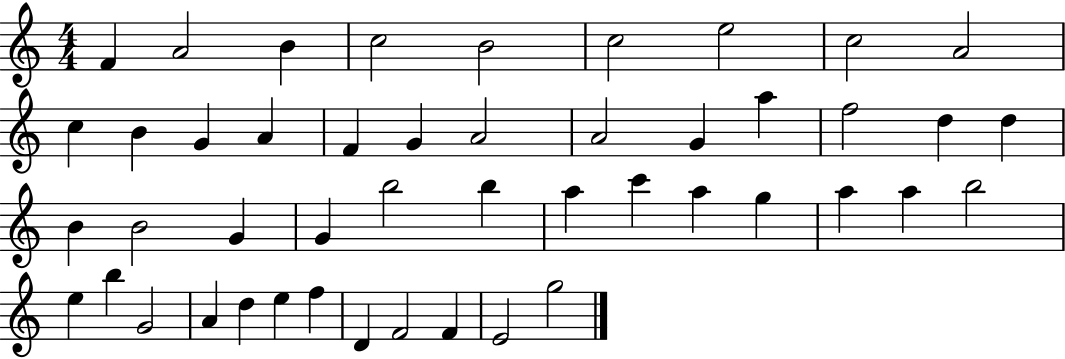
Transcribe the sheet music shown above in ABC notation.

X:1
T:
M:4/4
L:1/8
K:C
F2 A4 B2 | c4 B4 | c4 e4 | c4 A4 |
c2 B2 G2 A2 | F2 G2 A4 | A4 G2 a2 | f4 d2 d2 |
B2 B4 G2 | G2 b4 b2 | a2 c'2 a2 g2 | a2 a2 b4 |
e2 b2 G4 | A2 d2 e2 f2 | D2 F4 F2 | E4 g4 |]